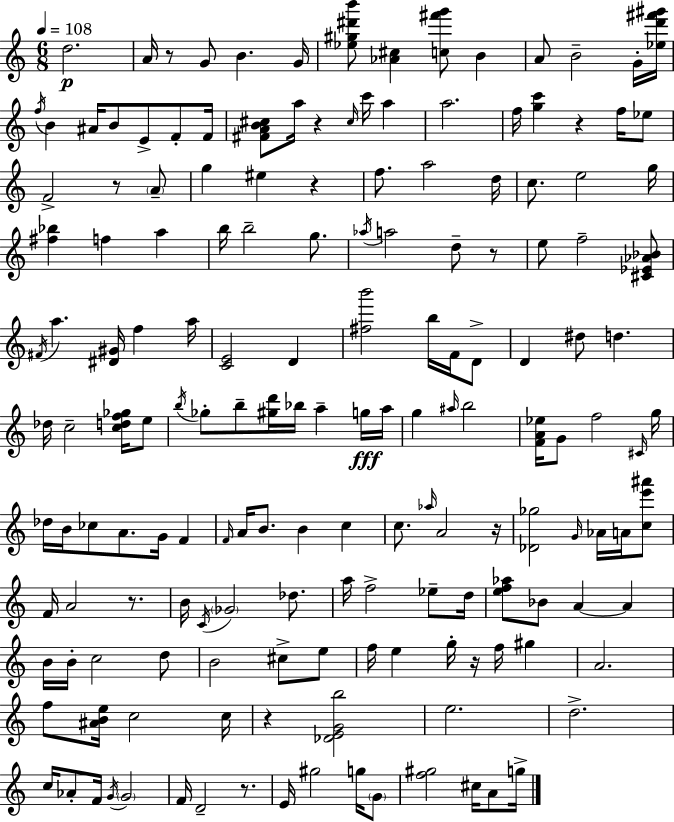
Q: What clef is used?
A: treble